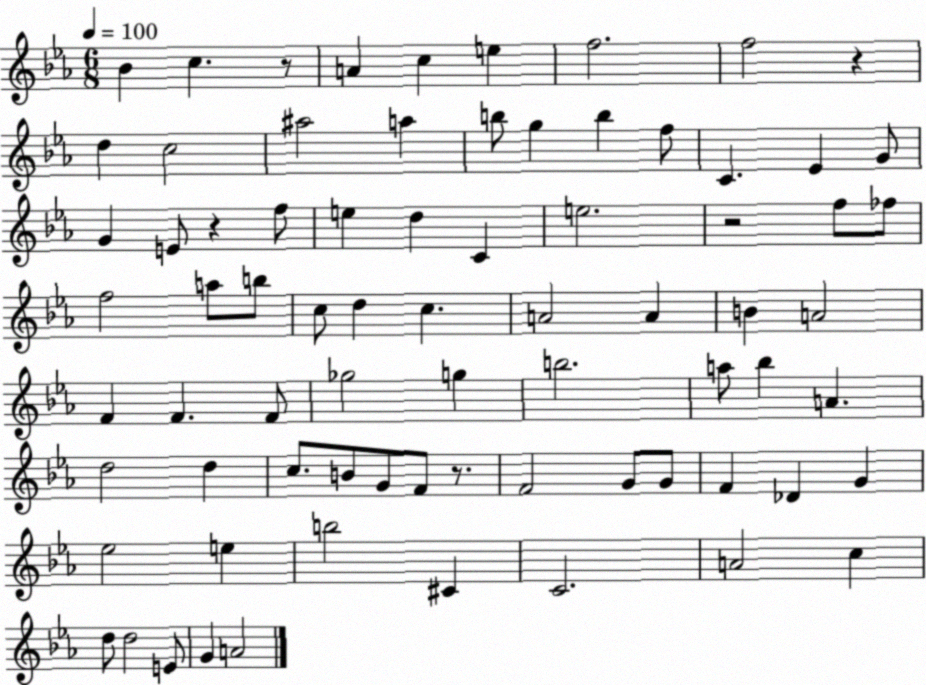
X:1
T:
M:6/8
L:1/8
Q:1/4=100
K:Eb
B2 c3 z | =A2 c2 =e2 | f6 | f4 z2 |
d2 c4 | ^a4 =a2 | =b g2 =b2 f | C3 E2 G |
G2 =E z2 f | =e2 d2 C2 | =e6 | z4 f _f |
f4 =a =b | c d2 c3 | =A4 =A2 | =B2 =A4 |
F2 F3 F | _g4 =g2 | =b6 | =a b2 =A3 |
d4 d2 | c3/2 =B G F z3/2 | F4 G G | F2 _D2 G2 |
e4 =e2 | =b4 ^C2 | C6 | =A4 c2 |
d d4 =E | G2 =A4 |]